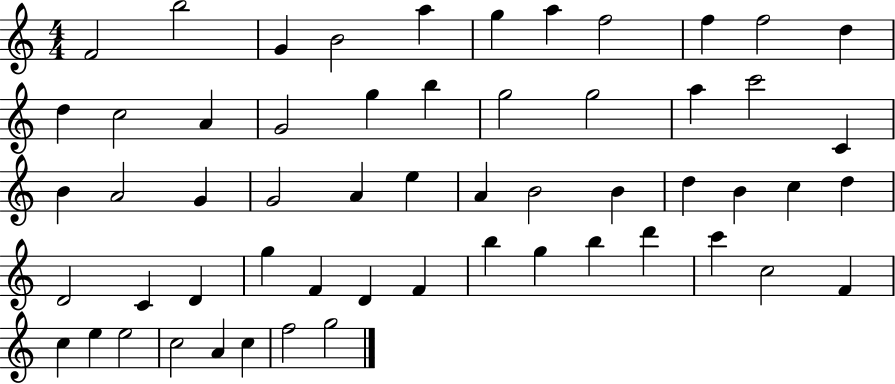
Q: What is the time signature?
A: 4/4